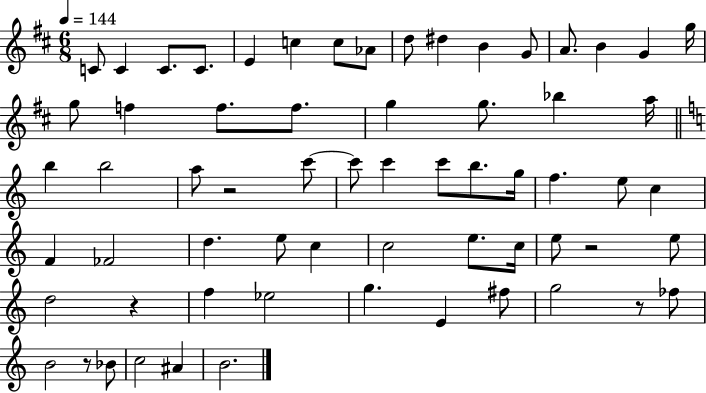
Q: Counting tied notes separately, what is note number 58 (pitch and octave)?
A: A#4